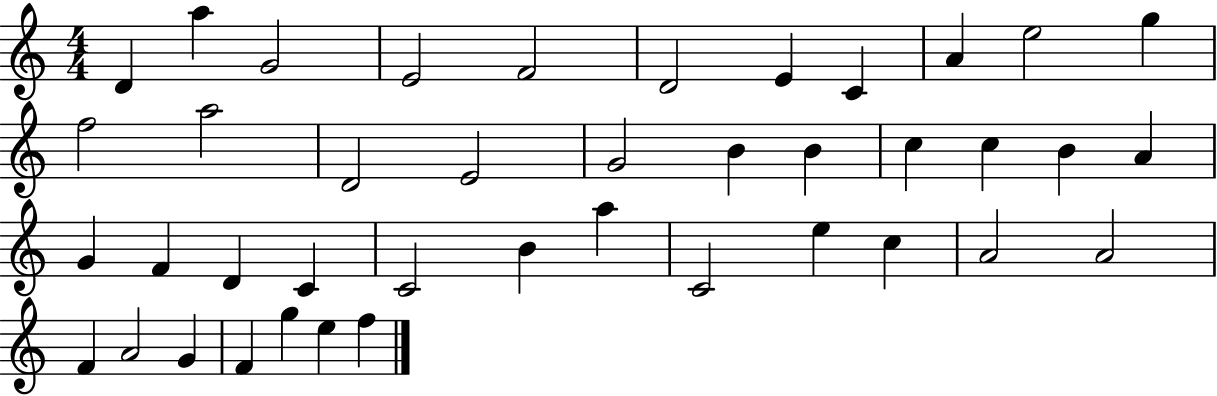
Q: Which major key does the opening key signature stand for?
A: C major